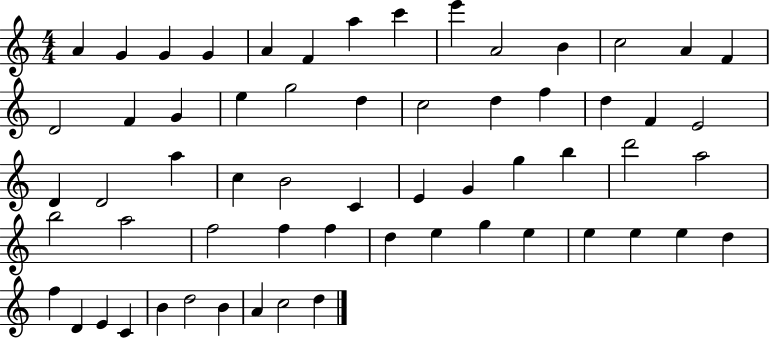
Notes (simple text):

A4/q G4/q G4/q G4/q A4/q F4/q A5/q C6/q E6/q A4/h B4/q C5/h A4/q F4/q D4/h F4/q G4/q E5/q G5/h D5/q C5/h D5/q F5/q D5/q F4/q E4/h D4/q D4/h A5/q C5/q B4/h C4/q E4/q G4/q G5/q B5/q D6/h A5/h B5/h A5/h F5/h F5/q F5/q D5/q E5/q G5/q E5/q E5/q E5/q E5/q D5/q F5/q D4/q E4/q C4/q B4/q D5/h B4/q A4/q C5/h D5/q